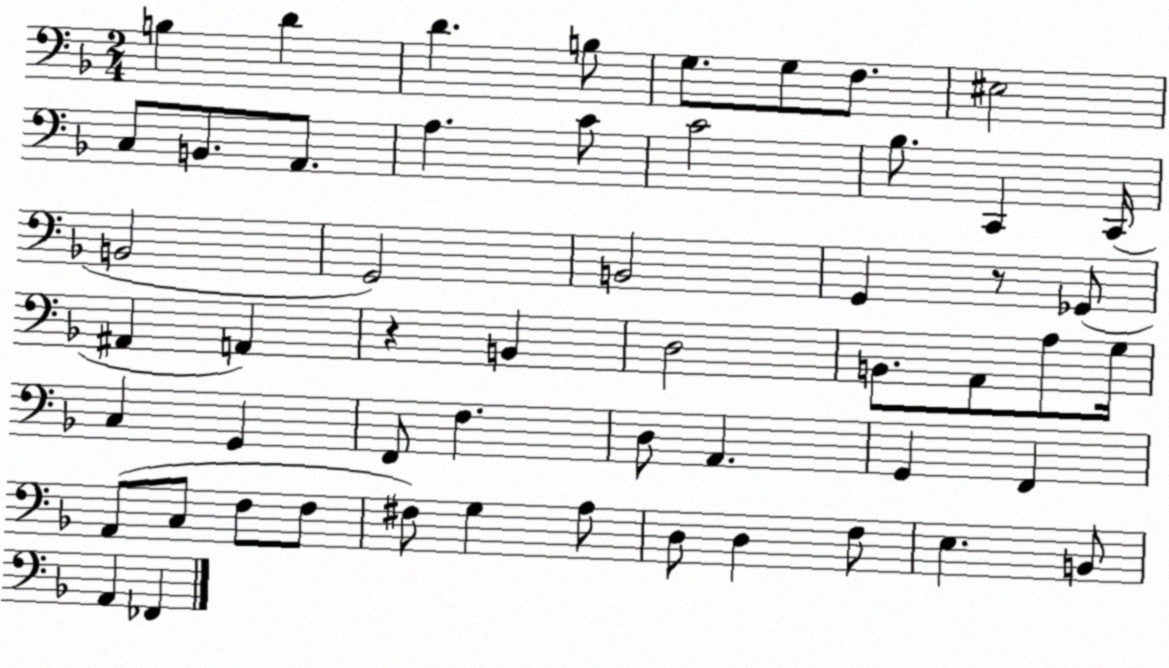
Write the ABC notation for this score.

X:1
T:
M:2/4
L:1/8
K:F clef=bass
=B,2 D2 | D3 =B, | G,3/2 G, F,3/2 | ^E,4 |
C, =B,,3/2 A,,3/2 | A,3 C | C4 | B,3/2 C,,2 (C,,/2 |
=B,,4 | G,,4) | =B,,4 | G,,2 z (_G,, |
^A,,2 =A,,2) | z2 =B,,2 | D,4 | =B,,3/2 A,, A, G,/2 |
C,2 G,,2 | F,, F,3 | D, A,,3 | G,,2 F,,2 |
(A,, C, F, F, | ^F,) G,2 A, | D, D,2 F, | E,3 =B,, |
A,,2 _F,,2 |]